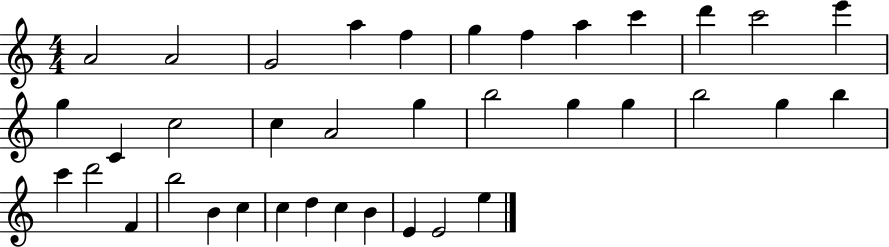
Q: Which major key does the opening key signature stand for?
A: C major